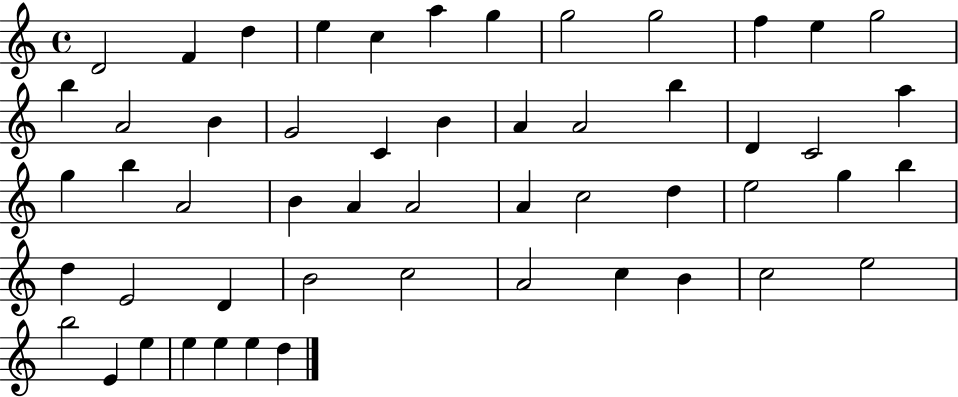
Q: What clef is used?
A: treble